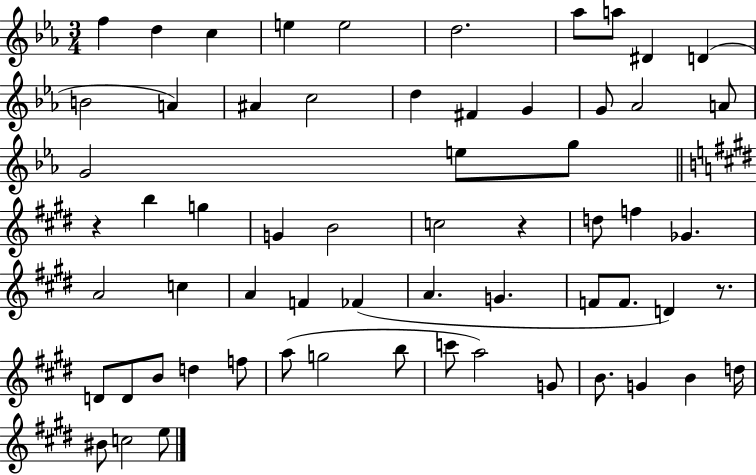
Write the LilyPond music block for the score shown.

{
  \clef treble
  \numericTimeSignature
  \time 3/4
  \key ees \major
  f''4 d''4 c''4 | e''4 e''2 | d''2. | aes''8 a''8 dis'4 d'4( | \break b'2 a'4) | ais'4 c''2 | d''4 fis'4 g'4 | g'8 aes'2 a'8 | \break g'2 e''8 g''8 | \bar "||" \break \key e \major r4 b''4 g''4 | g'4 b'2 | c''2 r4 | d''8 f''4 ges'4. | \break a'2 c''4 | a'4 f'4 fes'4( | a'4. g'4. | f'8 f'8. d'4) r8. | \break d'8 d'8 b'8 d''4 f''8 | a''8( g''2 b''8 | c'''8 a''2) g'8 | b'8. g'4 b'4 d''16 | \break bis'8 c''2 e''8 | \bar "|."
}